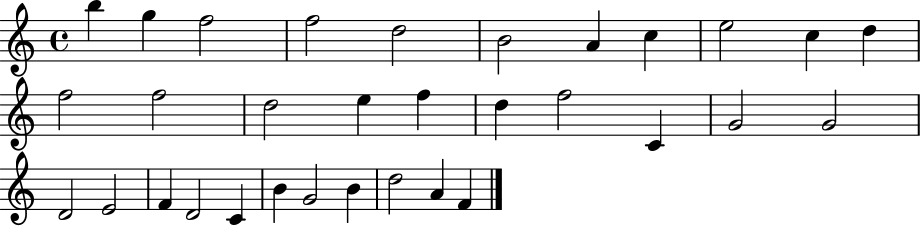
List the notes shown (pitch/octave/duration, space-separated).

B5/q G5/q F5/h F5/h D5/h B4/h A4/q C5/q E5/h C5/q D5/q F5/h F5/h D5/h E5/q F5/q D5/q F5/h C4/q G4/h G4/h D4/h E4/h F4/q D4/h C4/q B4/q G4/h B4/q D5/h A4/q F4/q